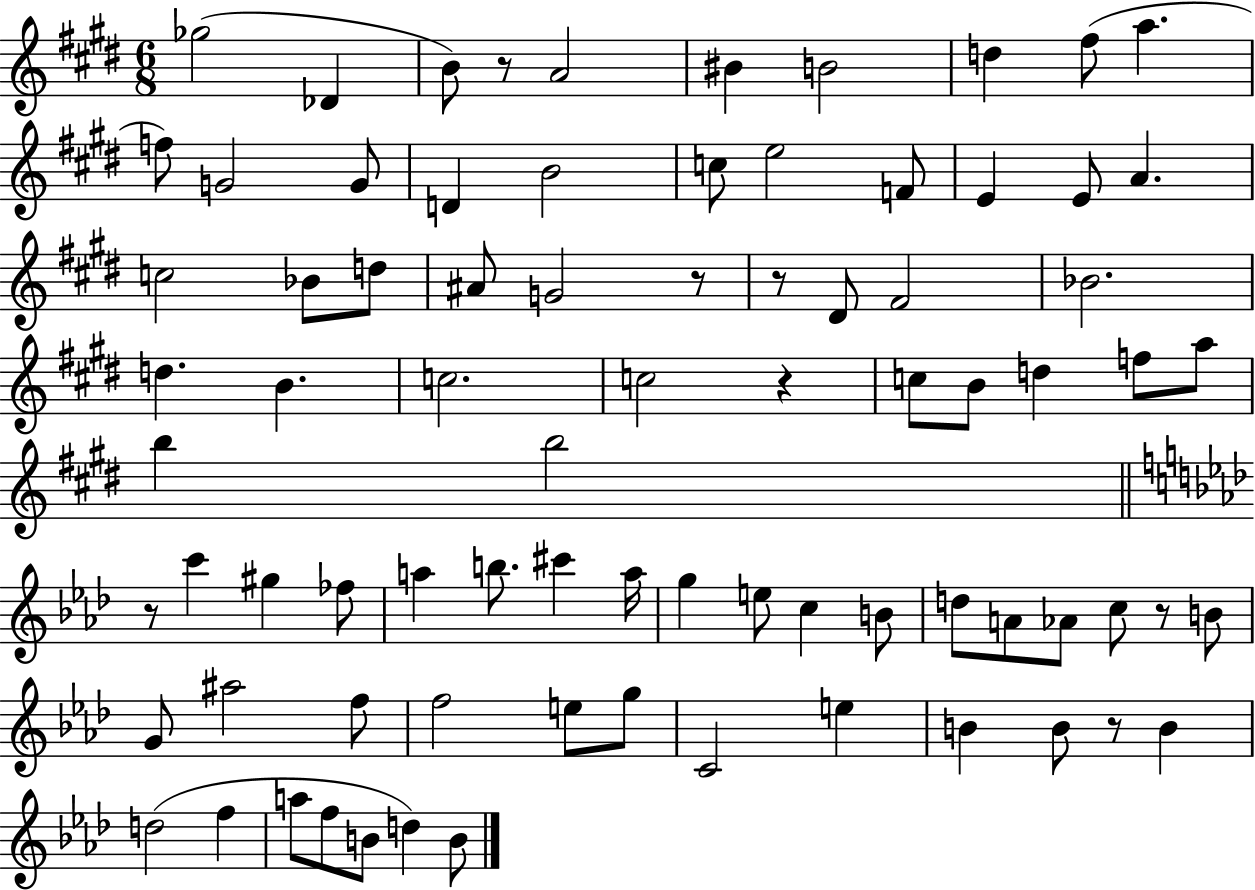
{
  \clef treble
  \numericTimeSignature
  \time 6/8
  \key e \major
  ges''2( des'4 | b'8) r8 a'2 | bis'4 b'2 | d''4 fis''8( a''4. | \break f''8) g'2 g'8 | d'4 b'2 | c''8 e''2 f'8 | e'4 e'8 a'4. | \break c''2 bes'8 d''8 | ais'8 g'2 r8 | r8 dis'8 fis'2 | bes'2. | \break d''4. b'4. | c''2. | c''2 r4 | c''8 b'8 d''4 f''8 a''8 | \break b''4 b''2 | \bar "||" \break \key f \minor r8 c'''4 gis''4 fes''8 | a''4 b''8. cis'''4 a''16 | g''4 e''8 c''4 b'8 | d''8 a'8 aes'8 c''8 r8 b'8 | \break g'8 ais''2 f''8 | f''2 e''8 g''8 | c'2 e''4 | b'4 b'8 r8 b'4 | \break d''2( f''4 | a''8 f''8 b'8 d''4) b'8 | \bar "|."
}